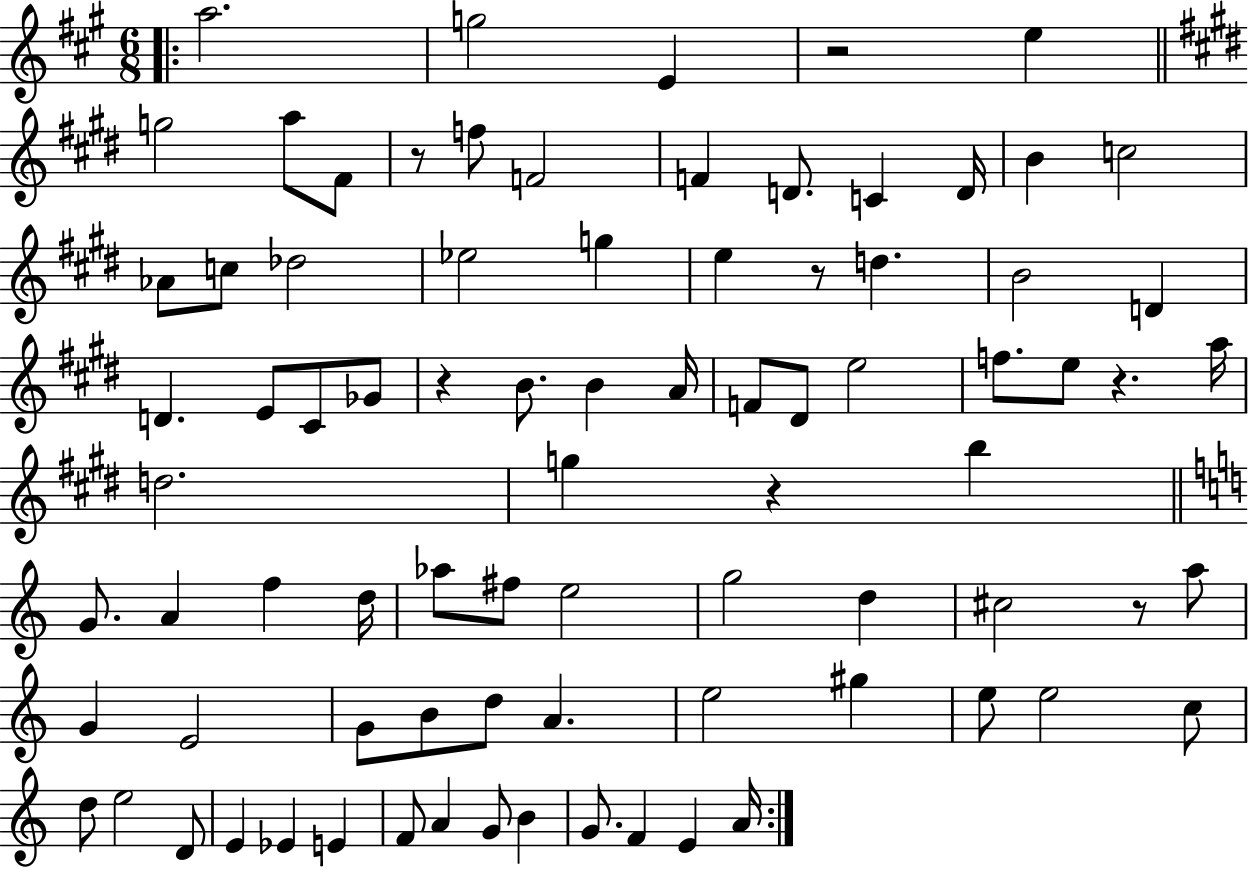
A5/h. G5/h E4/q R/h E5/q G5/h A5/e F#4/e R/e F5/e F4/h F4/q D4/e. C4/q D4/s B4/q C5/h Ab4/e C5/e Db5/h Eb5/h G5/q E5/q R/e D5/q. B4/h D4/q D4/q. E4/e C#4/e Gb4/e R/q B4/e. B4/q A4/s F4/e D#4/e E5/h F5/e. E5/e R/q. A5/s D5/h. G5/q R/q B5/q G4/e. A4/q F5/q D5/s Ab5/e F#5/e E5/h G5/h D5/q C#5/h R/e A5/e G4/q E4/h G4/e B4/e D5/e A4/q. E5/h G#5/q E5/e E5/h C5/e D5/e E5/h D4/e E4/q Eb4/q E4/q F4/e A4/q G4/e B4/q G4/e. F4/q E4/q A4/s